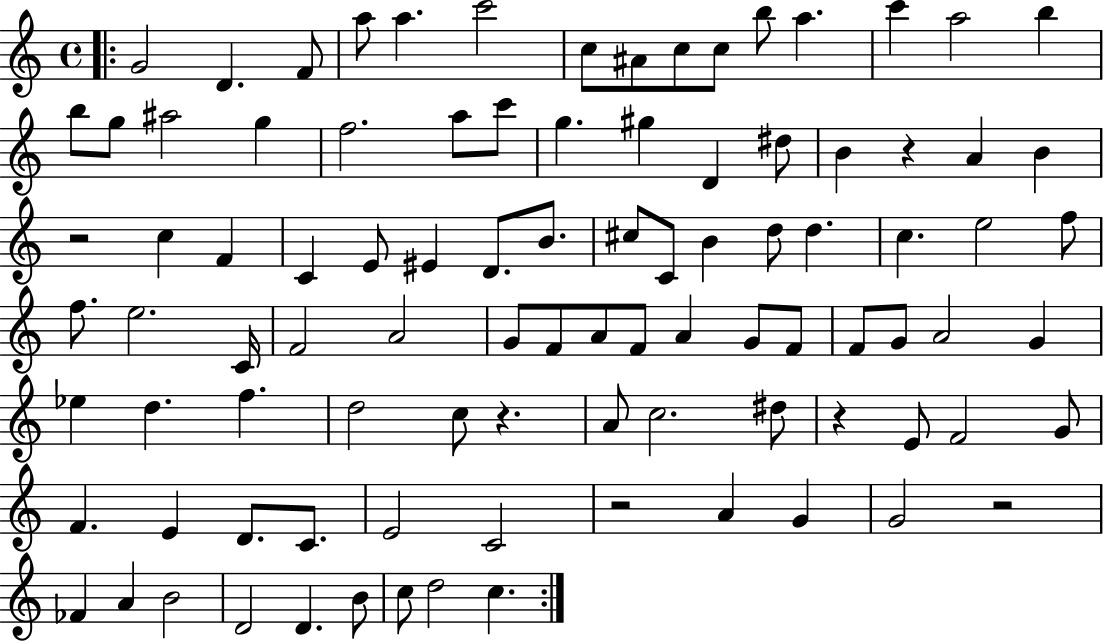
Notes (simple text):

G4/h D4/q. F4/e A5/e A5/q. C6/h C5/e A#4/e C5/e C5/e B5/e A5/q. C6/q A5/h B5/q B5/e G5/e A#5/h G5/q F5/h. A5/e C6/e G5/q. G#5/q D4/q D#5/e B4/q R/q A4/q B4/q R/h C5/q F4/q C4/q E4/e E#4/q D4/e. B4/e. C#5/e C4/e B4/q D5/e D5/q. C5/q. E5/h F5/e F5/e. E5/h. C4/s F4/h A4/h G4/e F4/e A4/e F4/e A4/q G4/e F4/e F4/e G4/e A4/h G4/q Eb5/q D5/q. F5/q. D5/h C5/e R/q. A4/e C5/h. D#5/e R/q E4/e F4/h G4/e F4/q. E4/q D4/e. C4/e. E4/h C4/h R/h A4/q G4/q G4/h R/h Fb4/q A4/q B4/h D4/h D4/q. B4/e C5/e D5/h C5/q.